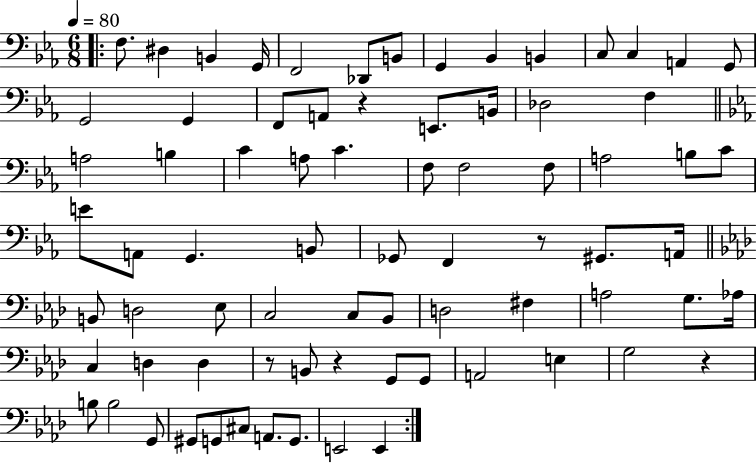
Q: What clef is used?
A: bass